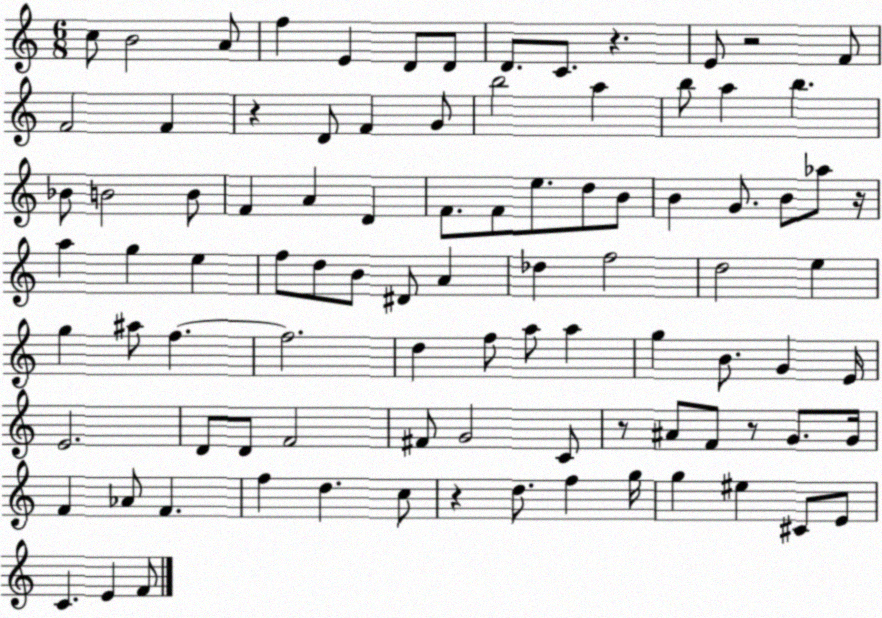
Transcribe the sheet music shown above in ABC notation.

X:1
T:
M:6/8
L:1/8
K:C
c B4 A | f2 E2 D D | D3/2 C3/2 z3 | E z4 F |
F4 F2 | z2 D F2 G | b4 a2 | b a2 b3 |
_B =B4 =B | F2 A2 D2 | F3/2 F e3/2 d B | B2 G3/2 B _a z/2 |
a2 g2 e2 | f d B ^D A2 | _d2 f4 | d4 e2 |
g2 ^a f3- | f6 | d2 f a a2 | g2 B3/2 G2 E/2 |
E6 | D D F4 | ^F G4 C | z ^A F z G3/2 G/2 |
F2 _A F3 | f2 d3 c | z2 d3/2 f2 g/2 | g2 ^e2 ^C =E |
C3 E2 F |]